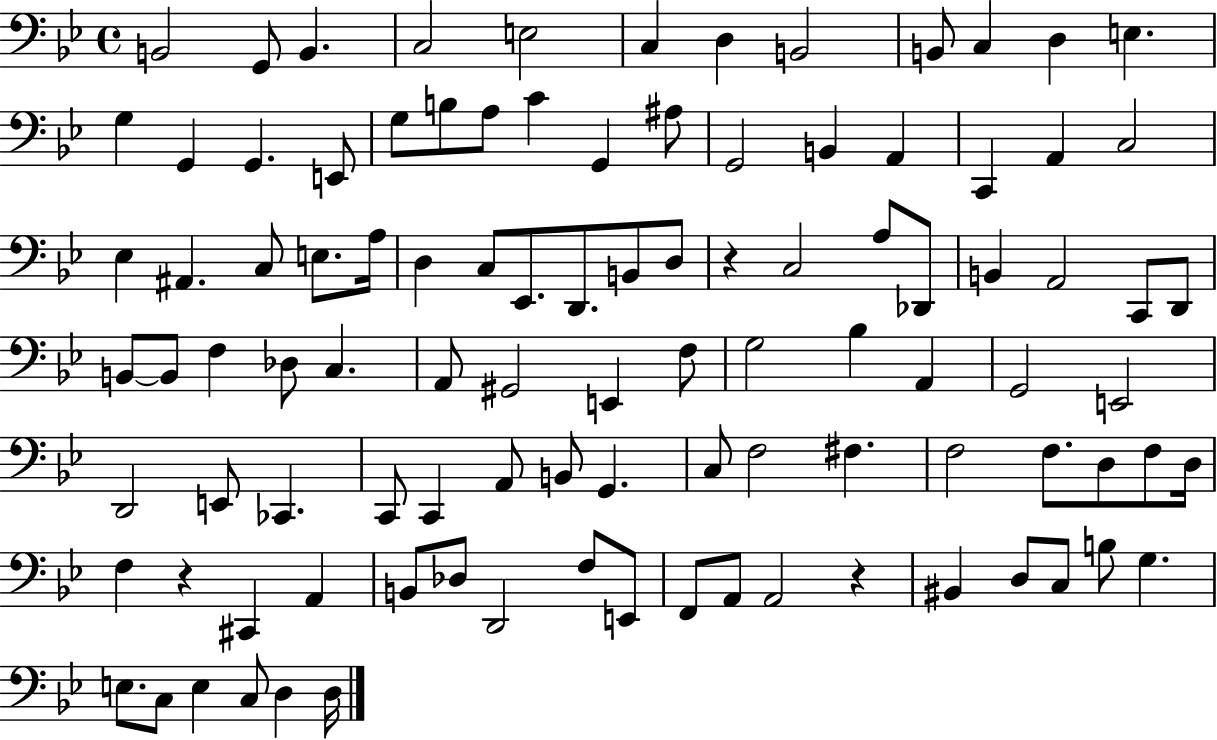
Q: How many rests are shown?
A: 3